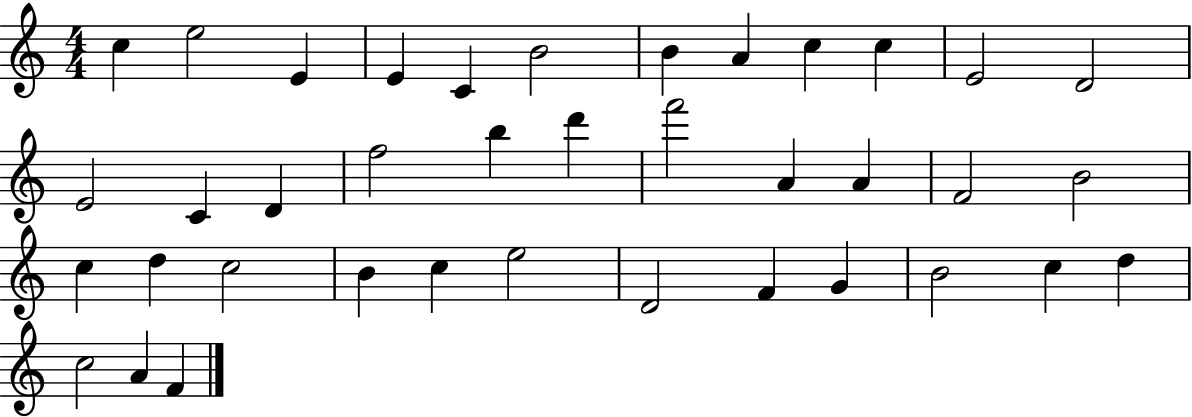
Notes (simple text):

C5/q E5/h E4/q E4/q C4/q B4/h B4/q A4/q C5/q C5/q E4/h D4/h E4/h C4/q D4/q F5/h B5/q D6/q F6/h A4/q A4/q F4/h B4/h C5/q D5/q C5/h B4/q C5/q E5/h D4/h F4/q G4/q B4/h C5/q D5/q C5/h A4/q F4/q